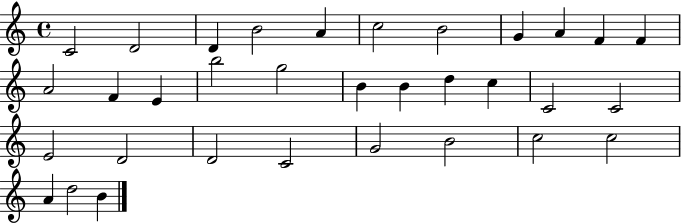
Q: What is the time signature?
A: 4/4